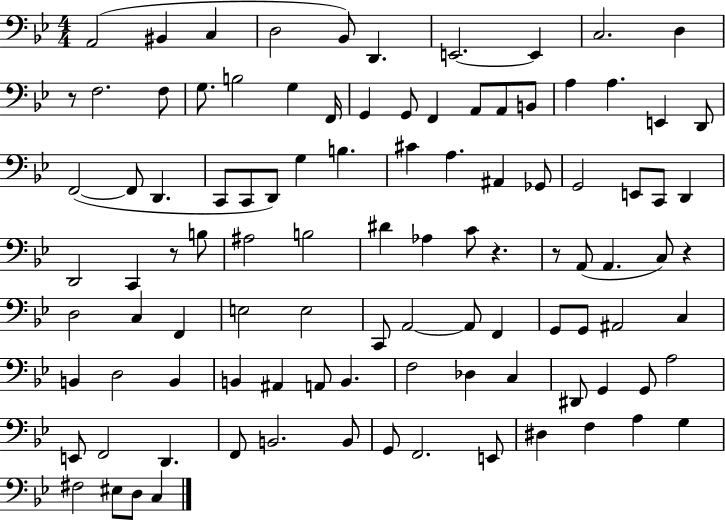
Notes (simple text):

A2/h B#2/q C3/q D3/h Bb2/e D2/q. E2/h. E2/q C3/h. D3/q R/e F3/h. F3/e G3/e. B3/h G3/q F2/s G2/q G2/e F2/q A2/e A2/e B2/e A3/q A3/q. E2/q D2/e F2/h F2/e D2/q. C2/e C2/e D2/e G3/q B3/q. C#4/q A3/q. A#2/q Gb2/e G2/h E2/e C2/e D2/q D2/h C2/q R/e B3/e A#3/h B3/h D#4/q Ab3/q C4/e R/q. R/e A2/e A2/q. C3/e R/q D3/h C3/q F2/q E3/h E3/h C2/e A2/h A2/e F2/q G2/e G2/e A#2/h C3/q B2/q D3/h B2/q B2/q A#2/q A2/e B2/q. F3/h Db3/q C3/q D#2/e G2/q G2/e A3/h E2/e F2/h D2/q. F2/e B2/h. B2/e G2/e F2/h. E2/e D#3/q F3/q A3/q G3/q F#3/h E#3/e D3/e C3/q